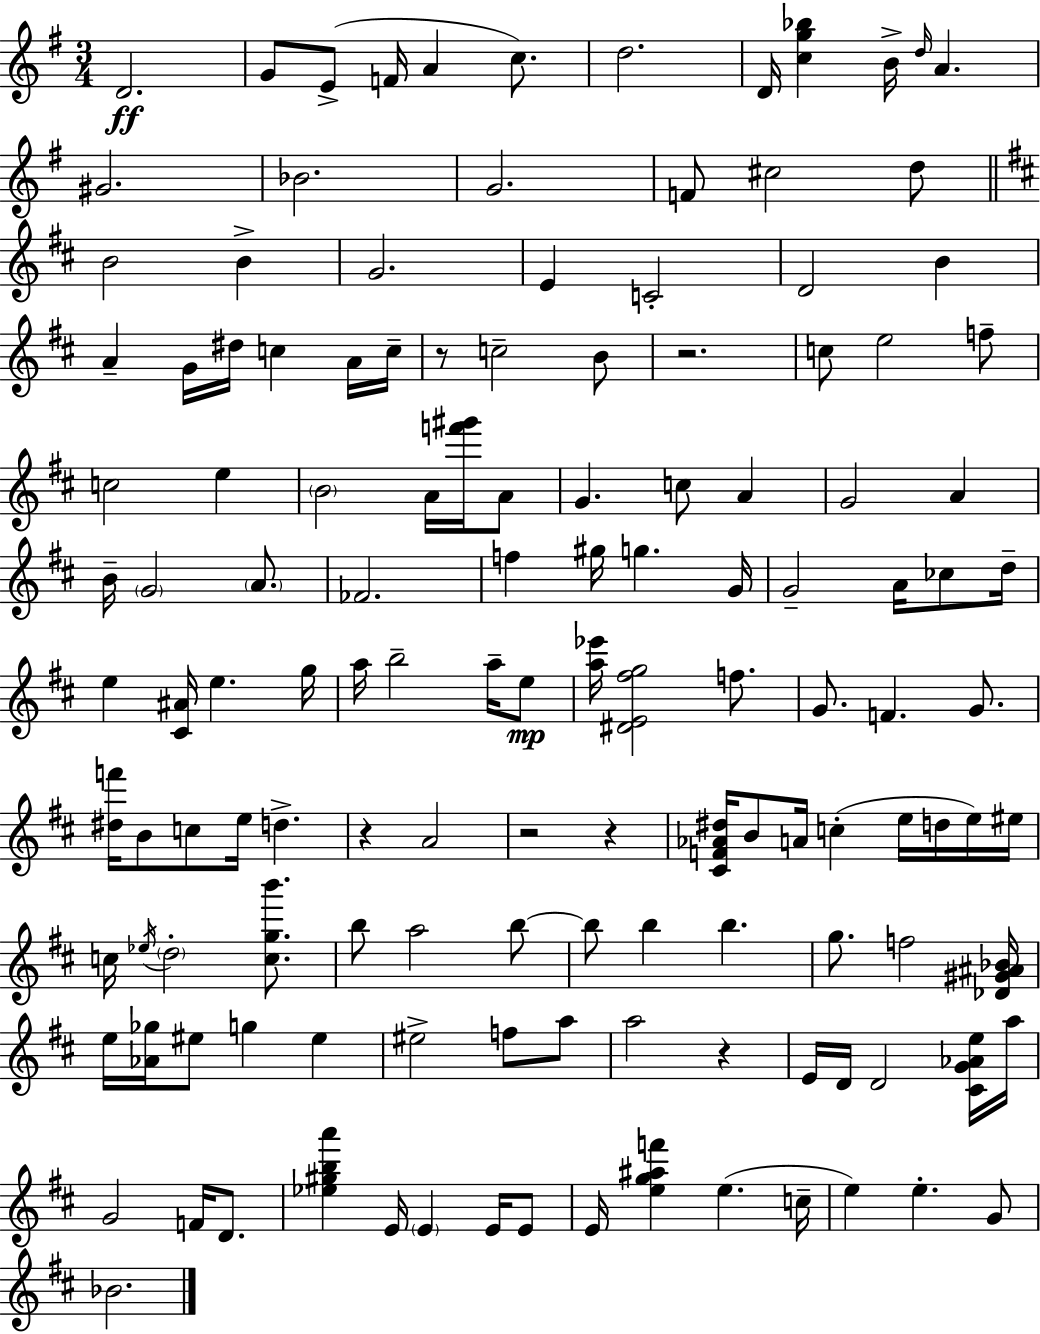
D4/h. G4/e E4/e F4/s A4/q C5/e. D5/h. D4/s [C5,G5,Bb5]/q B4/s {D5/s} A4/q. G#4/h. Bb4/h. G4/h. F4/e C#5/h D5/e B4/h B4/q G4/h. E4/q C4/h D4/h B4/q A4/q G4/s D#5/s C5/q A4/s C5/s R/e C5/h B4/e R/h. C5/e E5/h F5/e C5/h E5/q B4/h A4/s [F6,G#6]/s A4/e G4/q. C5/e A4/q G4/h A4/q B4/s G4/h A4/e. Fb4/h. F5/q G#5/s G5/q. G4/s G4/h A4/s Cb5/e D5/s E5/q [C#4,A#4]/s E5/q. G5/s A5/s B5/h A5/s E5/e [A5,Eb6]/s [D#4,E4,F#5,G5]/h F5/e. G4/e. F4/q. G4/e. [D#5,F6]/s B4/e C5/e E5/s D5/q. R/q A4/h R/h R/q [C#4,F4,Ab4,D#5]/s B4/e A4/s C5/q E5/s D5/s E5/s E#5/s C5/s {Eb5/s} D5/h [C5,G5,B6]/e. B5/e A5/h B5/e B5/e B5/q B5/q. G5/e. F5/h [Db4,G#4,A#4,Bb4]/s E5/s [Ab4,Gb5]/s E#5/e G5/q E#5/q E#5/h F5/e A5/e A5/h R/q E4/s D4/s D4/h [C#4,G4,Ab4,E5]/s A5/s G4/h F4/s D4/e. [Eb5,G#5,B5,A6]/q E4/s E4/q E4/s E4/e E4/s [E5,G5,A#5,F6]/q E5/q. C5/s E5/q E5/q. G4/e Bb4/h.